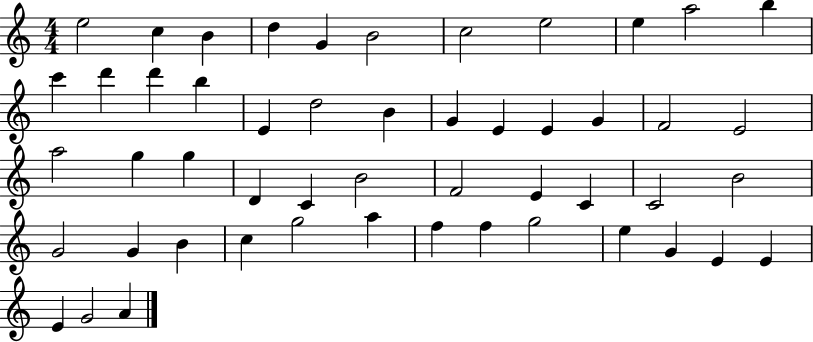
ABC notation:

X:1
T:
M:4/4
L:1/8
K:C
e4 c2 B2 | d2 G2 B4 | c4 e4 | e2 a4 b2 |
c'2 d'2 d'2 b2 | E2 d4 B2 | G2 E2 E2 G2 | F4 E4 |
a4 g2 g2 | D2 C2 B4 | F4 E2 C2 | C4 B4 |
G4 G2 B2 | c2 g4 a2 | f2 f2 g4 | e2 G2 E2 E2 |
E2 G4 A2 |]